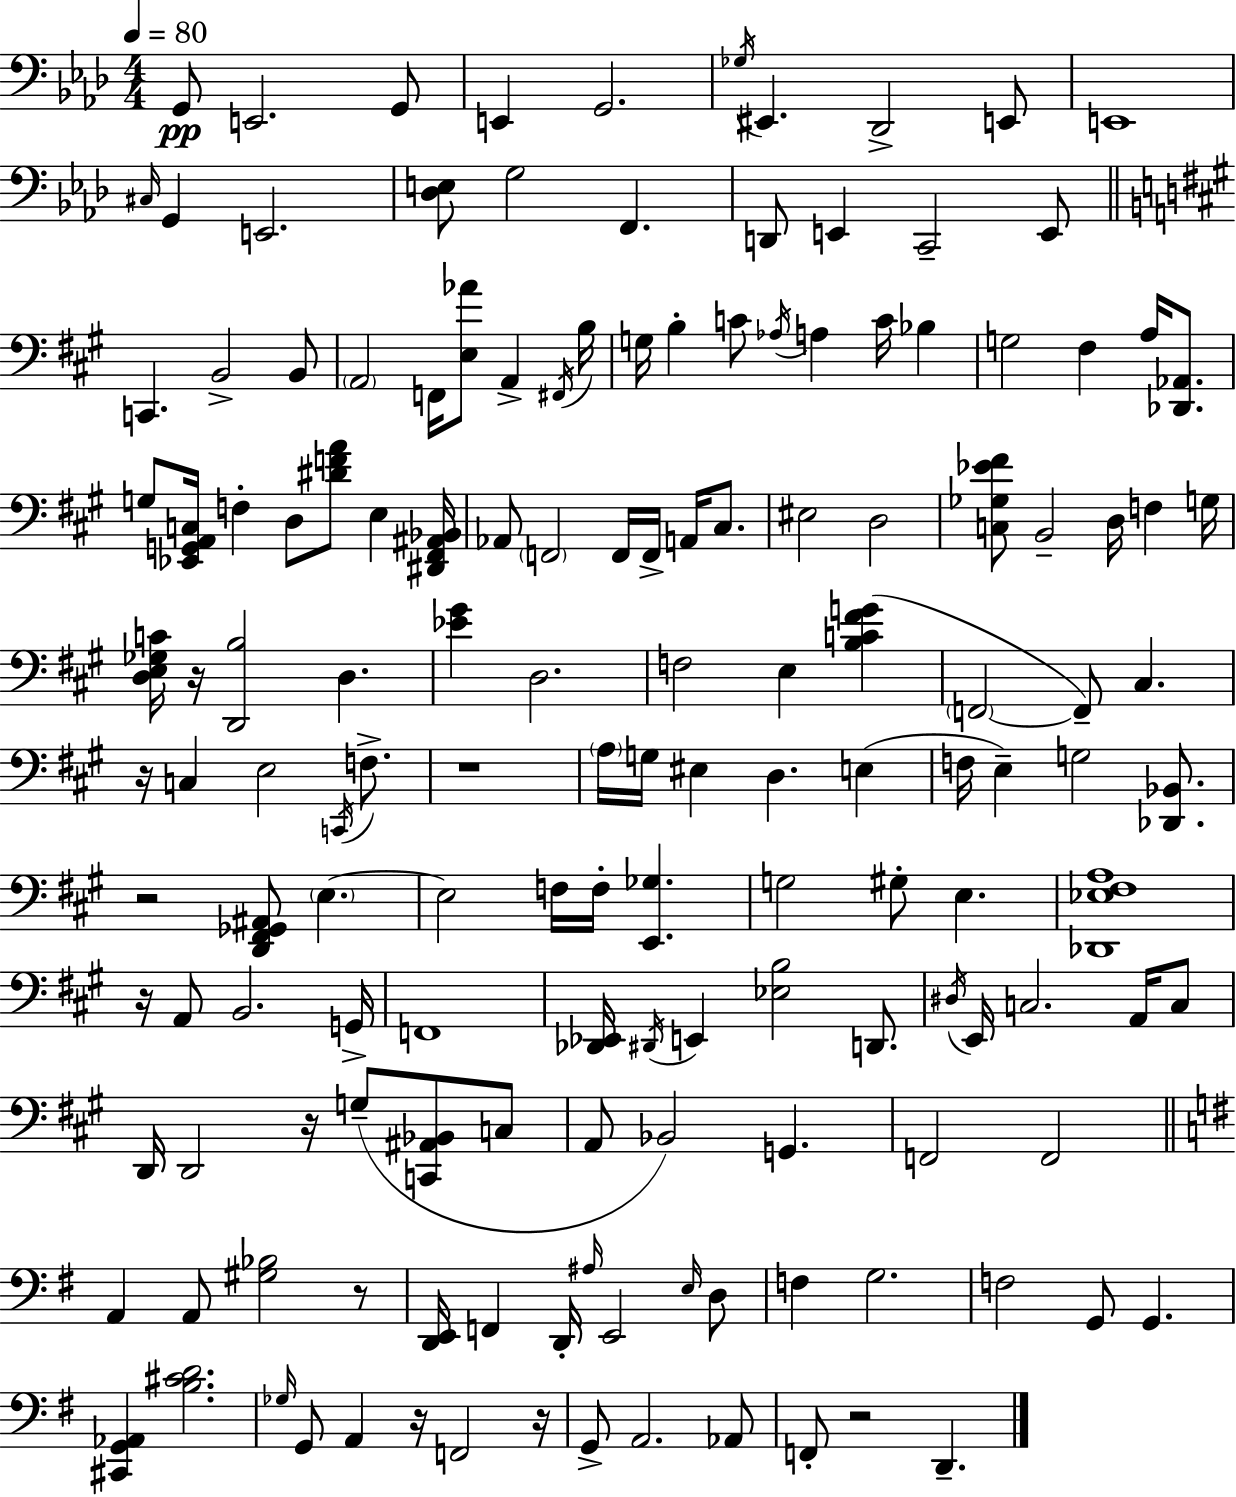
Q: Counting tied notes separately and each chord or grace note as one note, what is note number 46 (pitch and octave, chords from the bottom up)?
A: E3